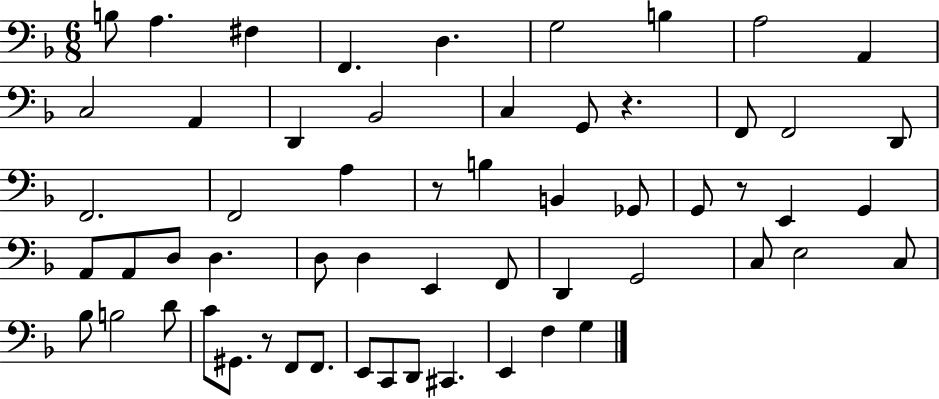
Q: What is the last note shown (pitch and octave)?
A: G3